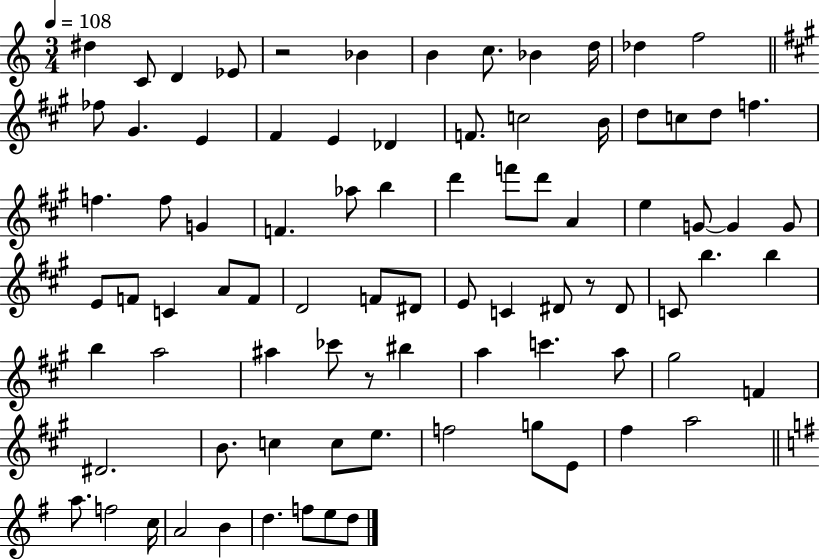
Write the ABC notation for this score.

X:1
T:
M:3/4
L:1/8
Q:1/4=108
K:C
^d2 C =D2 _E | z4 _B2 | B2 c3/2 _B2 d/2 | _d2 f4 ||
K:A
_f G3 E2 | F2 E2 _D2 | =F3/2 =c4 B/2 | d =c d =f3 |
=f3 =f =G2 | =F3 _a b2 | d'2 =f' d' A2 | e2 =G- =G2 =G |
E =F =C2 A =F | D4 =F ^D | E =C2 ^D z ^D | =C b3 b2 |
b2 a4 | ^a2 _c' z ^b2 | a2 =c'3 a | g4 =F2 |
^D6 | B3/2 =c2 =c e3/2 | =f4 =g E | f2 a4 ||
K:G
a3/2 =f4 c/2 | A4 B2 | d3 =f e d |]